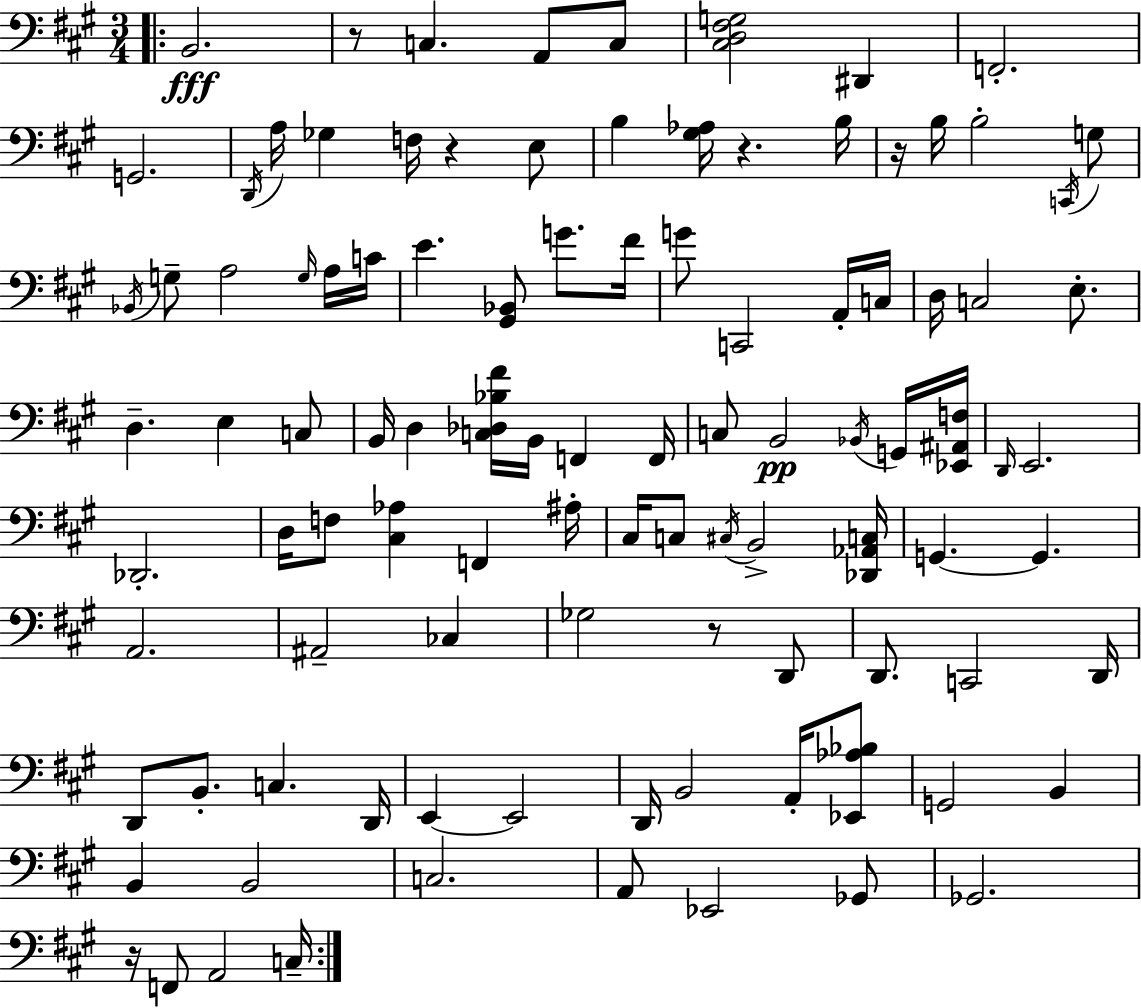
{
  \clef bass
  \numericTimeSignature
  \time 3/4
  \key a \major
  \repeat volta 2 { \bar ".|:" b,2.\fff | r8 c4. a,8 c8 | <cis d fis g>2 dis,4 | f,2.-. | \break g,2. | \acciaccatura { d,16 } a16 ges4 f16 r4 e8 | b4 <gis aes>16 r4. b16 | r16 b16 b2-. \acciaccatura { c,16 } g8 | \break \acciaccatura { bes,16 } g8-- a2 \grace { g16 } a16 c'16 | e'4. <gis, bes,>8 g'8. fis'16 | g'8 c,2 a,16-. c16 | d16 c2 e8.-. | \break d4.-- e4 c8 | b,16 d4 <c des bes fis'>16 b,16 f,4 f,16 | c8 b,2\pp \acciaccatura { bes,16 } g,16 <ees, ais, f>16 | \grace { d,16 } e,2. | \break des,2.-. | d16 f8 <cis aes>4 f,4 ais16-. | cis16 c8 \acciaccatura { cis16 } b,2-> <des, aes, c>16 | g,4.~ g,4. | \break a,2. | ais,2-- ces4 | ges2 r8 d,8 | d,8. c,2 d,16 | \break d,8 b,8.-. c4. d,16 | e,4~ e,2 | d,16 b,2 a,16-. <ees, aes bes>8 | g,2 b,4 | \break b,4 b,2 | c2. | a,8 ees,2 ges,8 | ges,2. | \break r16 f,8 a,2 c16-- | }
}